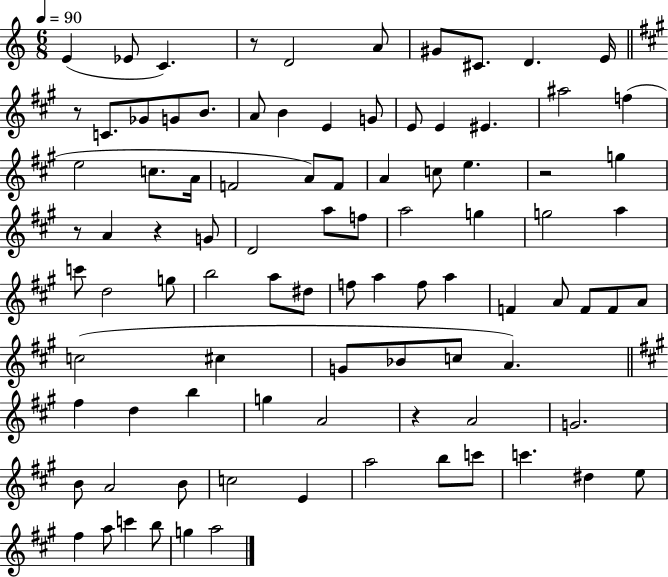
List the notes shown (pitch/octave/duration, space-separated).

E4/q Eb4/e C4/q. R/e D4/h A4/e G#4/e C#4/e. D4/q. E4/s R/e C4/e. Gb4/e G4/e B4/e. A4/e B4/q E4/q G4/e E4/e E4/q E#4/q. A#5/h F5/q E5/h C5/e. A4/s F4/h A4/e F4/e A4/q C5/e E5/q. R/h G5/q R/e A4/q R/q G4/e D4/h A5/e F5/e A5/h G5/q G5/h A5/q C6/e D5/h G5/e B5/h A5/e D#5/e F5/e A5/q F5/e A5/q F4/q A4/e F4/e F4/e A4/e C5/h C#5/q G4/e Bb4/e C5/e A4/q. F#5/q D5/q B5/q G5/q A4/h R/q A4/h G4/h. B4/e A4/h B4/e C5/h E4/q A5/h B5/e C6/e C6/q. D#5/q E5/e F#5/q A5/e C6/q B5/e G5/q A5/h